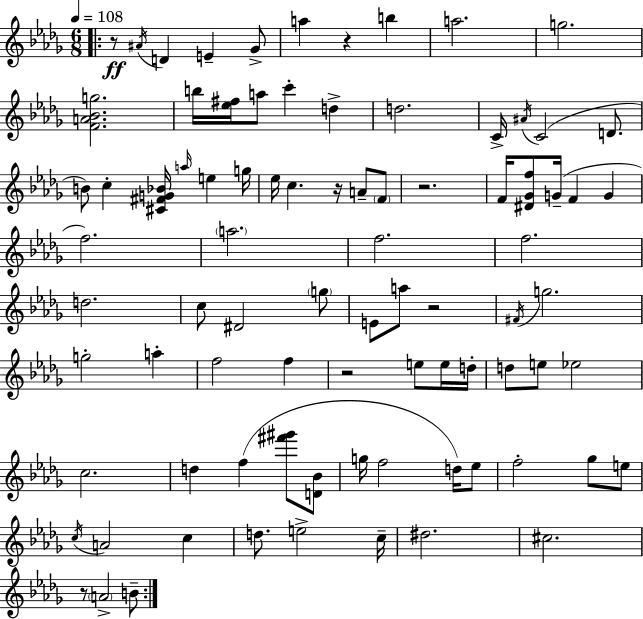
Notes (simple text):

R/e {A#4/s} D4/q E4/q Gb4/e A5/q R/q B5/q A5/h. G5/h. [F4,A4,Bb4,G5]/h. B5/s [Eb5,F#5]/s A5/e C6/q D5/q D5/h. C4/s {A#4/s} C4/h D4/e. B4/e C5/q [C#4,F#4,G4,Bb4]/s {A5/s} E5/q G5/s Eb5/s C5/q. R/s A4/e F4/e R/h. F4/s [D#4,Gb4,F5]/e G4/s F4/q G4/q F5/h. A5/h. F5/h. F5/h. D5/h. C5/e D#4/h G5/e E4/e A5/e R/h {F#4/s} G5/h. G5/h A5/q F5/h F5/q R/h E5/e E5/s D5/s D5/e E5/e Eb5/h C5/h. D5/q F5/q [F#6,G#6]/e [D4,Bb4]/e G5/s F5/h D5/s Eb5/e F5/h Gb5/e E5/e {C5/s} A4/h C5/q D5/e. E5/h C5/s D#5/h. C#5/h. R/e A4/h B4/e